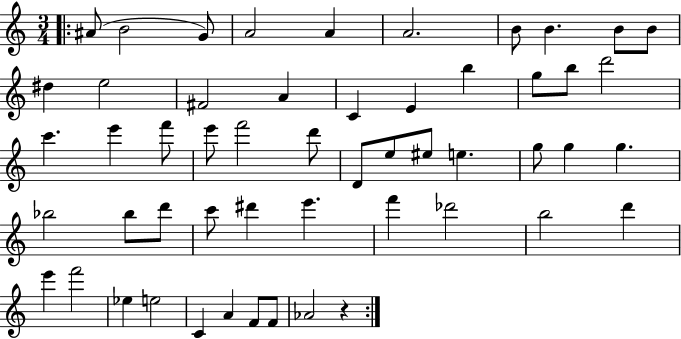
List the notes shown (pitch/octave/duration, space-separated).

A#4/e B4/h G4/e A4/h A4/q A4/h. B4/e B4/q. B4/e B4/e D#5/q E5/h F#4/h A4/q C4/q E4/q B5/q G5/e B5/e D6/h C6/q. E6/q F6/e E6/e F6/h D6/e D4/e E5/e E#5/e E5/q. G5/e G5/q G5/q. Bb5/h Bb5/e D6/e C6/e D#6/q E6/q. F6/q Db6/h B5/h D6/q E6/q F6/h Eb5/q E5/h C4/q A4/q F4/e F4/e Ab4/h R/q